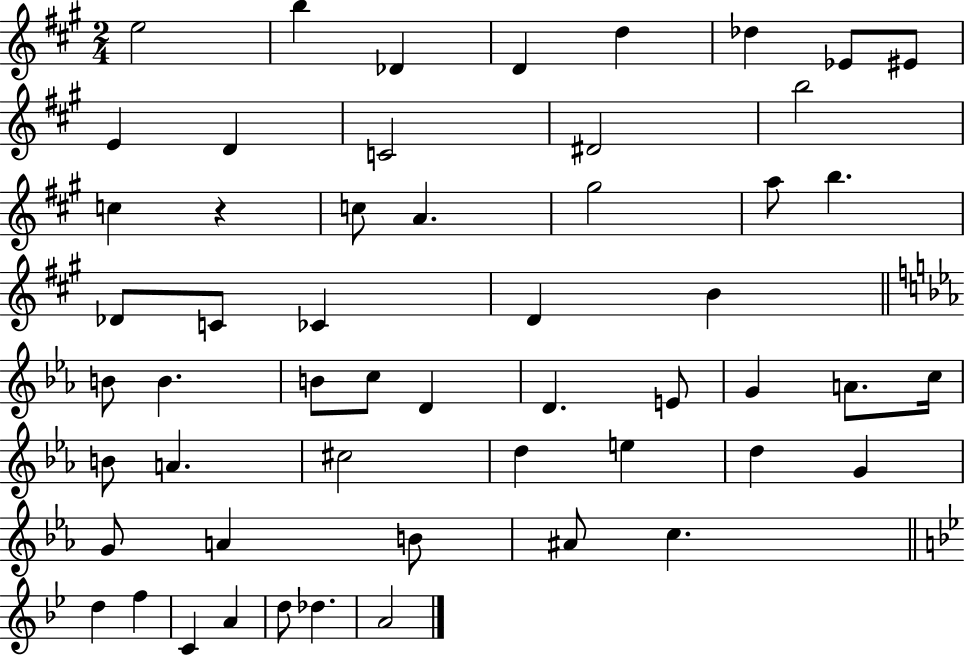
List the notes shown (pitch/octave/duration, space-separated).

E5/h B5/q Db4/q D4/q D5/q Db5/q Eb4/e E#4/e E4/q D4/q C4/h D#4/h B5/h C5/q R/q C5/e A4/q. G#5/h A5/e B5/q. Db4/e C4/e Cb4/q D4/q B4/q B4/e B4/q. B4/e C5/e D4/q D4/q. E4/e G4/q A4/e. C5/s B4/e A4/q. C#5/h D5/q E5/q D5/q G4/q G4/e A4/q B4/e A#4/e C5/q. D5/q F5/q C4/q A4/q D5/e Db5/q. A4/h